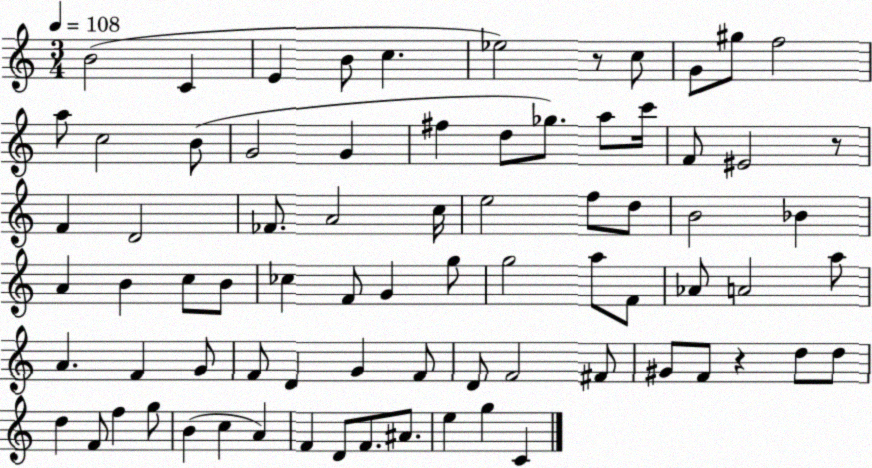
X:1
T:
M:3/4
L:1/8
Q:1/4=108
K:C
(B4 C2 | E2 B c3 | _e4) z c | G ^g f4 |
a c4 (B | G4 G2 | ^f2 d _g3/2) a c'/2 | F ^E4 z |
F2 D4 | _F3/2 A4 c/2 | e4 f d | B4 _B2 |
A2 B2 c B | _c2 F G2 g | g4 a F | _A =A4 =a |
A3 F2 G | F D2 G2 F | D F4 ^F | ^G F z2 d d |
d2 F f2 g | (B2 c2 A2) | F2 D F3/2 ^A3/2 | e2 g2 C2 |]